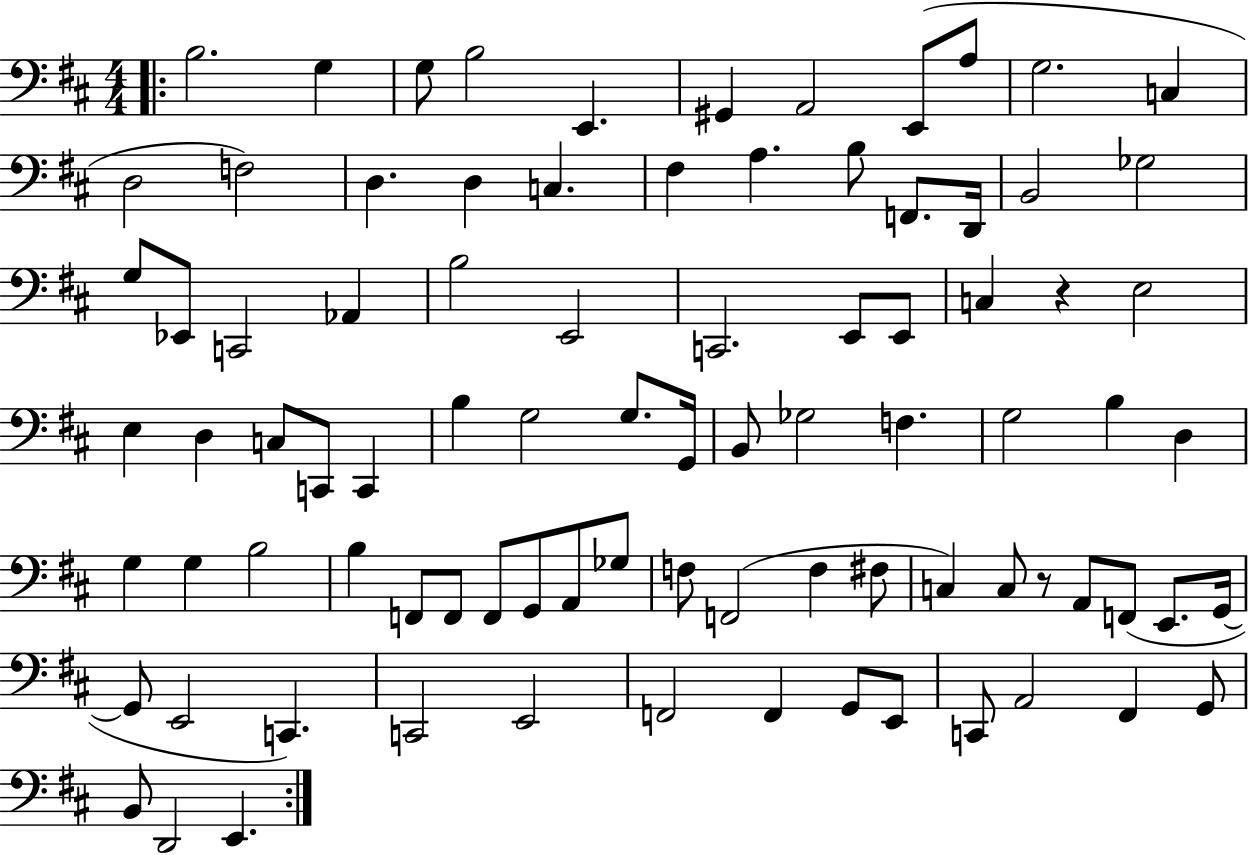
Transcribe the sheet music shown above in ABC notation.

X:1
T:
M:4/4
L:1/8
K:D clef=bass
|: B,6 G,2 | G, B,4 E,,3 | ^G,,2 A,,4 (E,, A, | G,6 =C,2 |
D,4 =F,4) | D,3 D,2 =C,3 | F,2 A,3 B, =F,,3/2 D,,/2 | B,,4 _G,4 |
G, _E,, =C,,4 _A,,2 | B,4 E,,4 | =C,,6 E,, E,, | =C,2 z2 E,4 |
E,2 D,2 =C, =C,, =C,,2 | B,2 G,4 G,3/2 G,,/2 | B,, _G,4 =F,3 | G,4 B,2 D,2 |
G,2 G,2 B,4 | B,2 =F,, =F,, =F,, G,, A,, _G, | =F, (=F,,4 =F,2 ^F, | =C,2) =C, z A,, (=F,, E,,3/2 G,,/2- |
G,, E,,4 =C,,3) | =C,,4 E,,4 | =F,,4 =F,,2 G,, E,, | =C,, A,,4 F,,2 G,, |
B,, D,,4 E,,3 :|